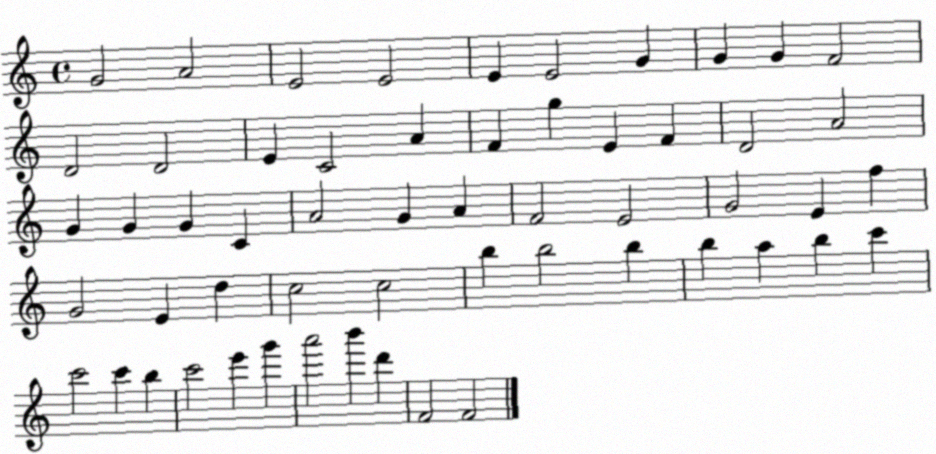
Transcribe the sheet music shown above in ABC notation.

X:1
T:
M:C
L:1/8
K:C
G4 A4 | E4 E4 | E2 E4 G2 | G2 G2 F4 |
D4 D4 | E2 C4 A2 | F2 g2 E2 F2 | D4 A4 |
G2 G2 G2 C2 | A4 G2 A2 | F4 E4 | G4 E2 f2 |
G4 E2 d2 | c4 c4 | b2 b4 b2 | b2 a2 b2 c'2 |
c'4 c'2 b2 | c'4 e'2 g'2 | a'4 b'2 d'2 | F4 F4 |]